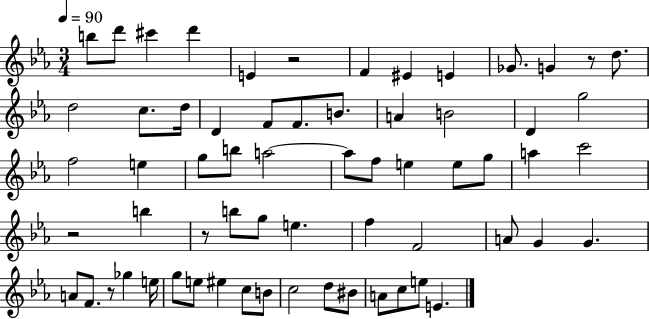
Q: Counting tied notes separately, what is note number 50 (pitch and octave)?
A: E#5